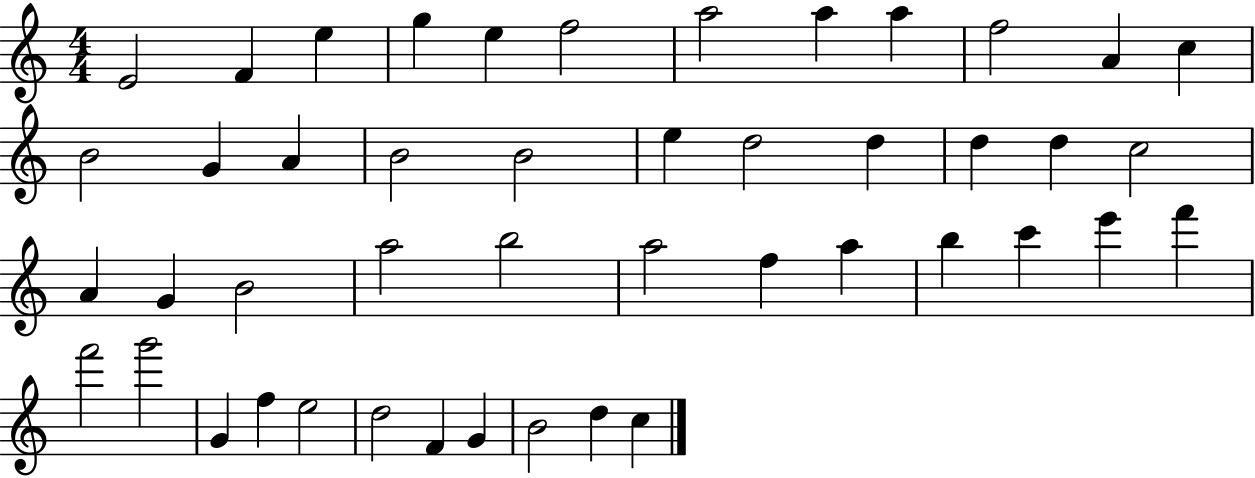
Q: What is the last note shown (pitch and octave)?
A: C5